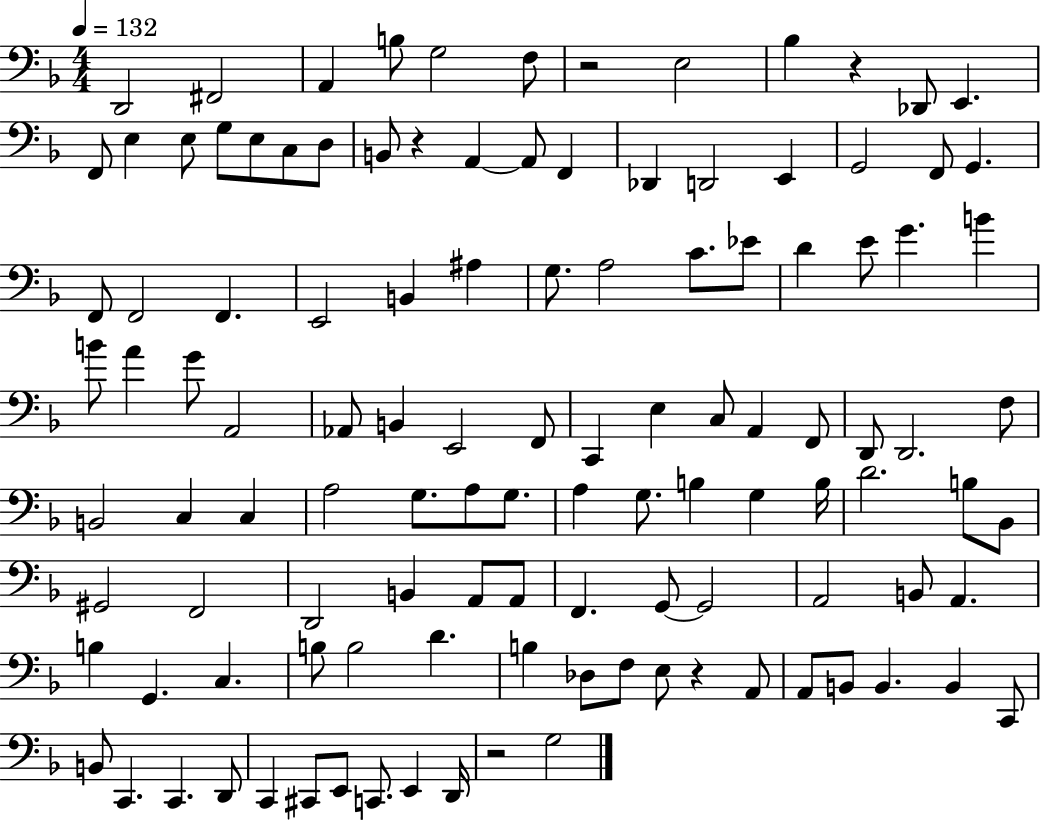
X:1
T:
M:4/4
L:1/8
Q:1/4=132
K:F clef=bass
D,,4 ^F,,4 | A,,2 =B, G,4 F, | z4 E,4 | B,2 z2 _D,, E,,3 |
F,, E,2 E, G, E, C, D, | =B,, z2 A,,2- A,, F,,2 | _D,,2 =D,,4 E,,2 | G,,4 F,, G,,3 |
F,, F,,4 F,,3 | E,,4 =B,,2 ^A,2 | G,3/2 A,4 C3/2 _E | D2 E G3 =B2 |
=B A2 G A,,4 | _A,, =B,,2 E,,4 F,, | C,,2 E,2 C, A,,2 F,, | D,, D,,6 F, |
=B,,4 C,2 C,2 | A,4 G,3/2 A, G,3/2 | A,2 G,3/2 =B,2 G,2 =B,/2 | D6 =B, _B,, |
^G,,4 F,,4 | D,,4 =B,,2 A,, A,, | F,,3 G,,- G,,4 | A,,4 =B,, A,,3 |
=B,2 G,,3 C,3 | =B, =B,4 D3 | =B,2 _D, F, E, z2 A,, | A,, =B,, =B,,3 =B,,2 C,, |
=B,, C,,3 C,,3 D,, | C,,2 ^C,, E,, =C,,3/2 E,,2 D,,/2 | z4 G,4 |]